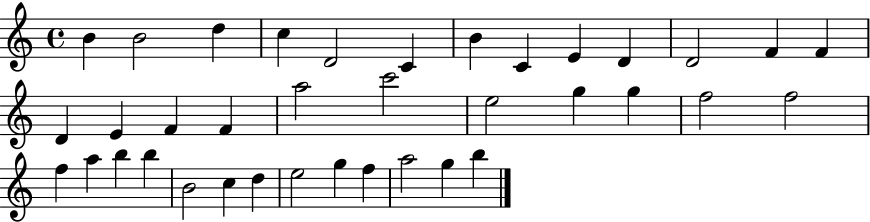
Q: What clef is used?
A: treble